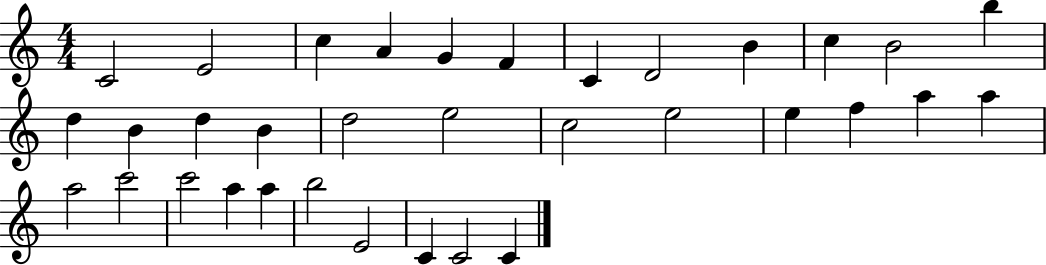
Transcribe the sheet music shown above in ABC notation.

X:1
T:
M:4/4
L:1/8
K:C
C4 E4 | c2 A2 G2 F2 | C2 D4 B2 | c2 B4 b2 |
d2 B2 d2 B2 | d4 e4 | c4 e4 | e2 f2 a2 a2 |
a4 c'4 | c'4 a2 a2 | b4 E4 | C2 C4 C2 |]